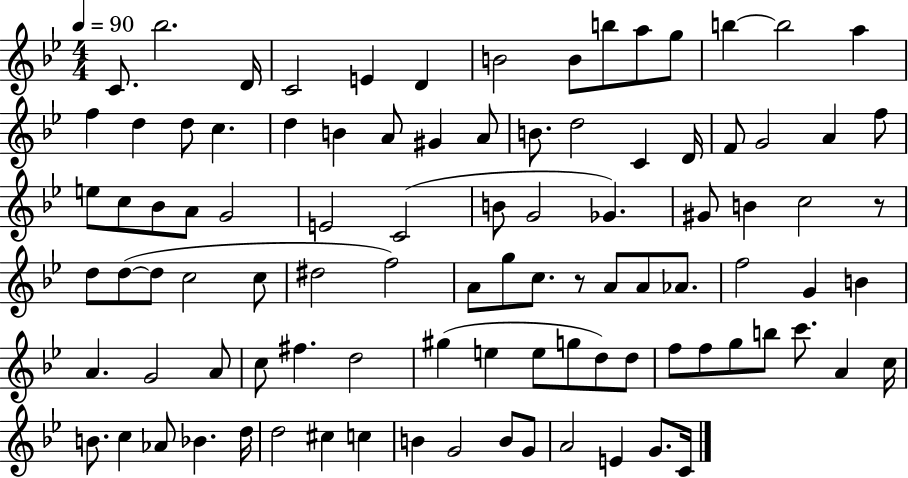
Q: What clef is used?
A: treble